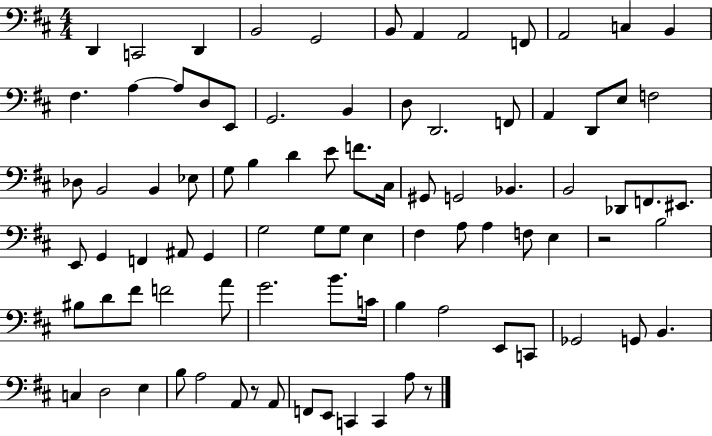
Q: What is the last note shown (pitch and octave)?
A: A3